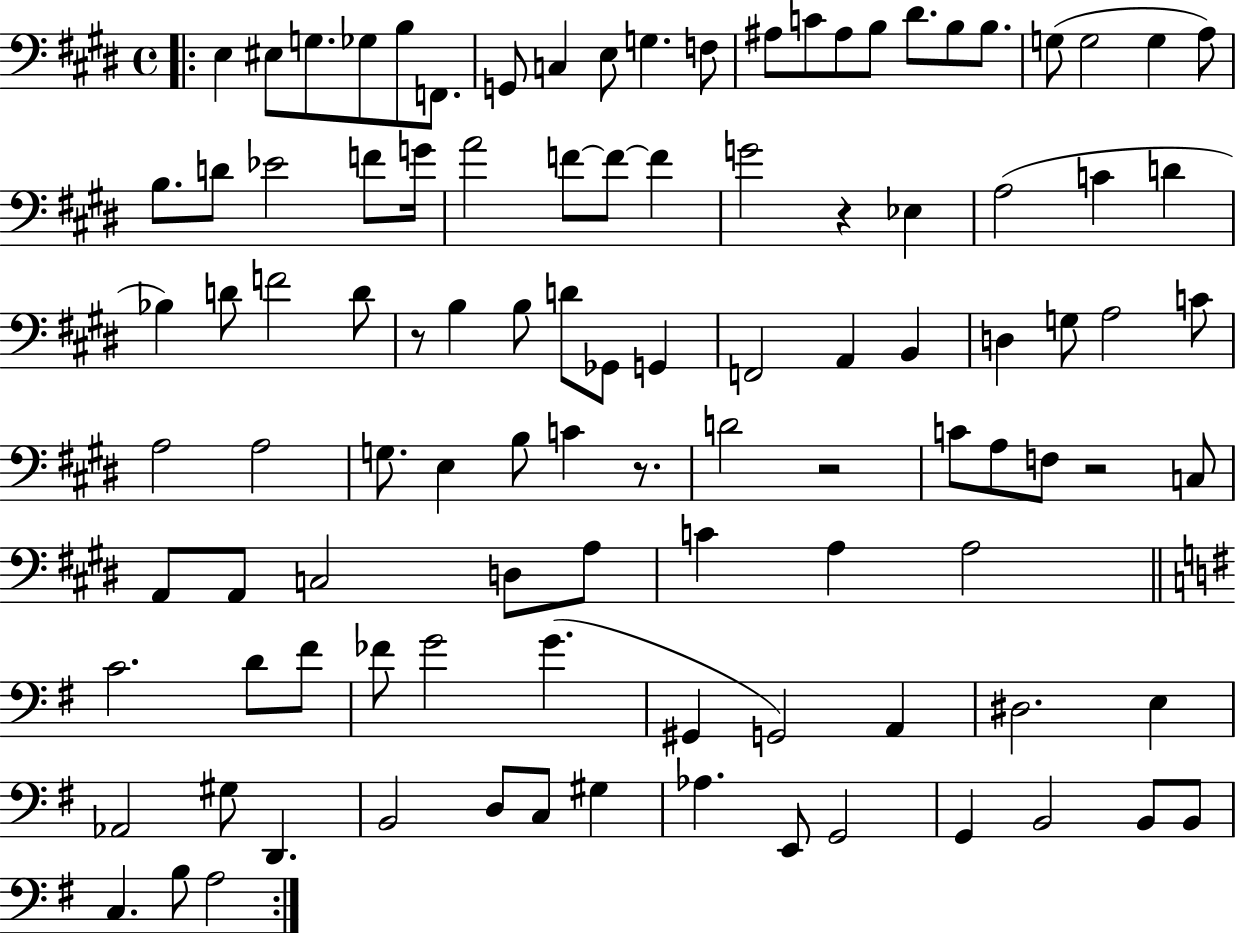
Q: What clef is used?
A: bass